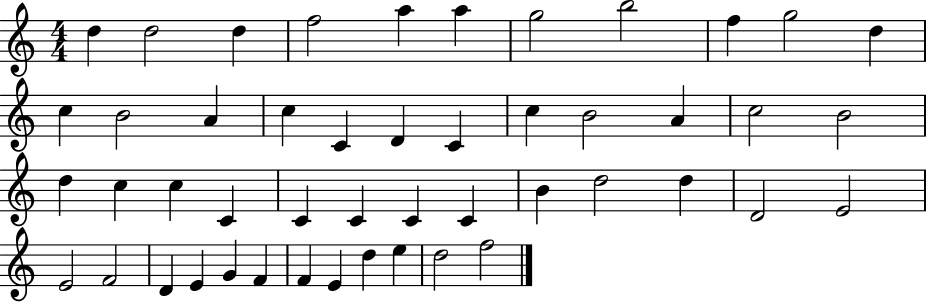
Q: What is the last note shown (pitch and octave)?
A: F5